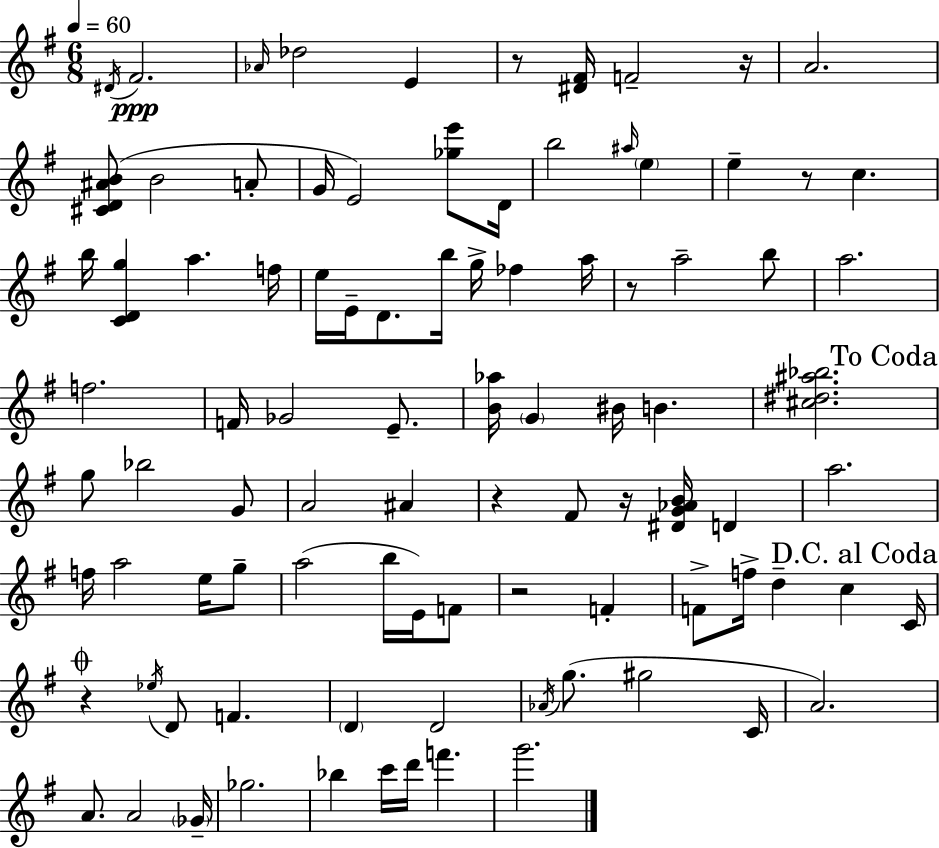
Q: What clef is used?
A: treble